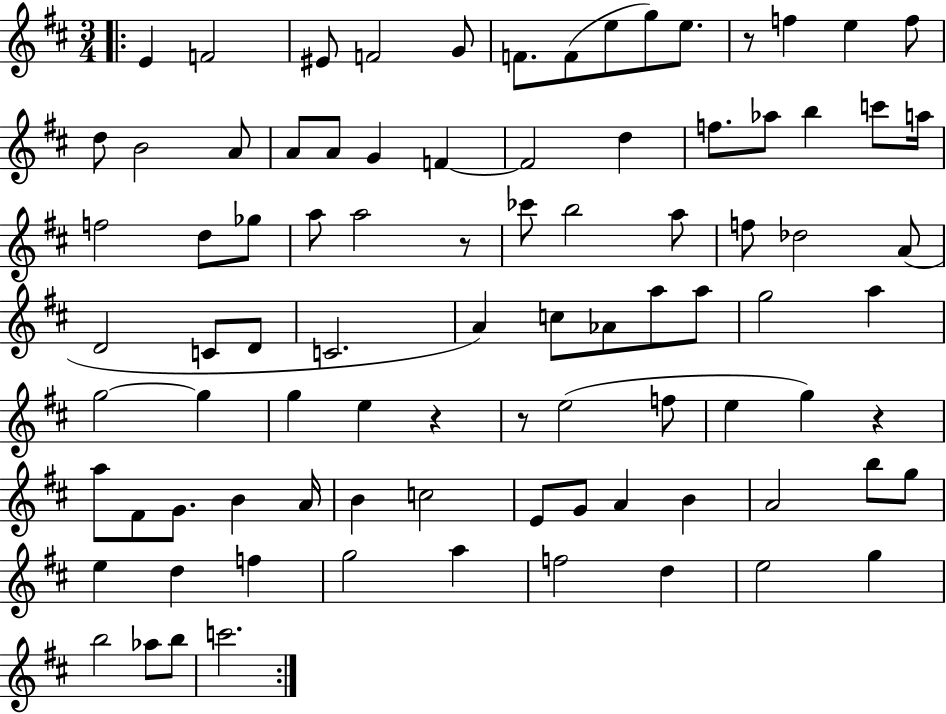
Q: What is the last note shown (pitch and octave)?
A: C6